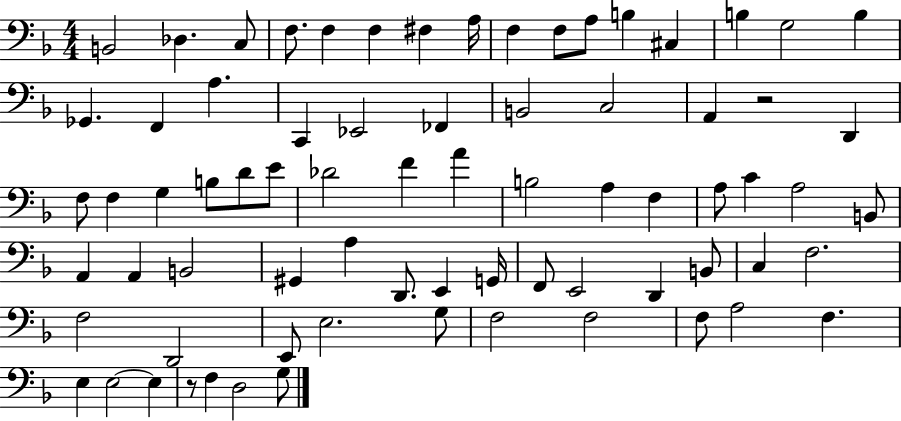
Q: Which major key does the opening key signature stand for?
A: F major